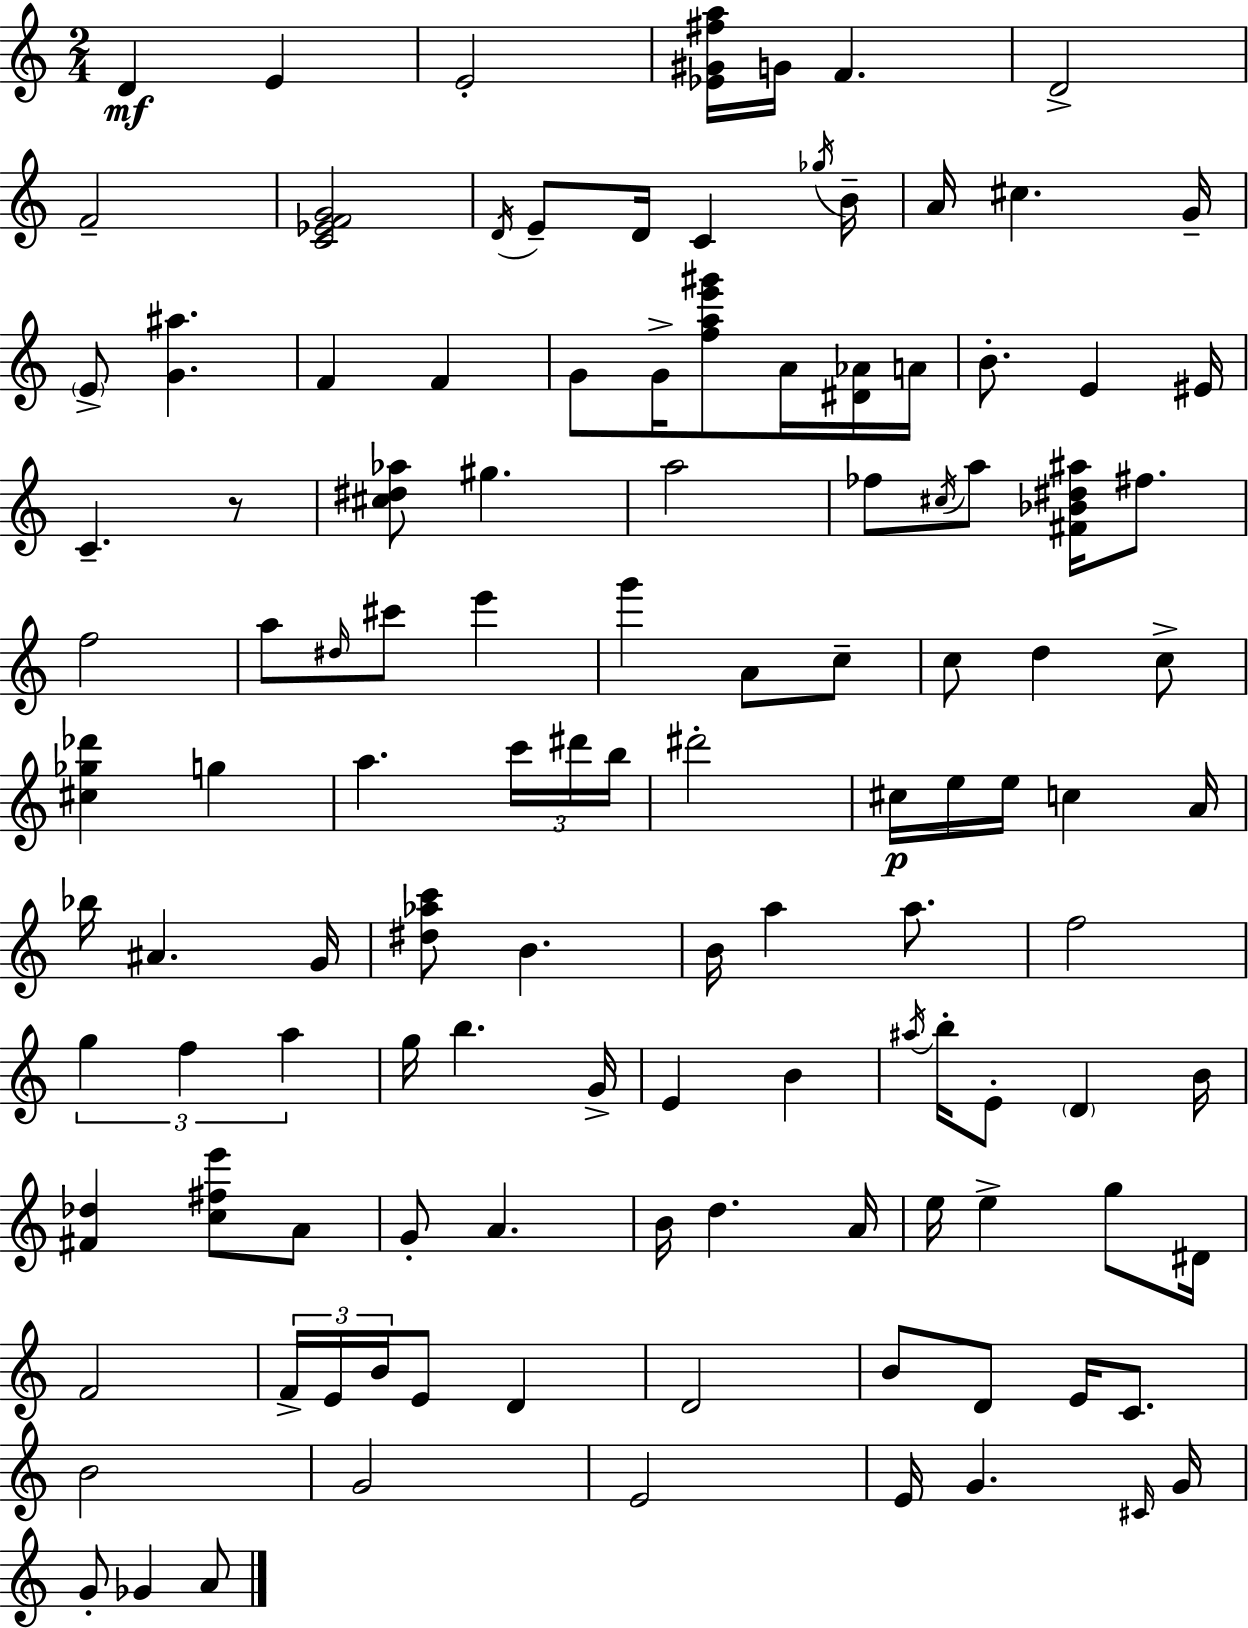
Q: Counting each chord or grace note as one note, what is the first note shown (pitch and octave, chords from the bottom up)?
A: D4